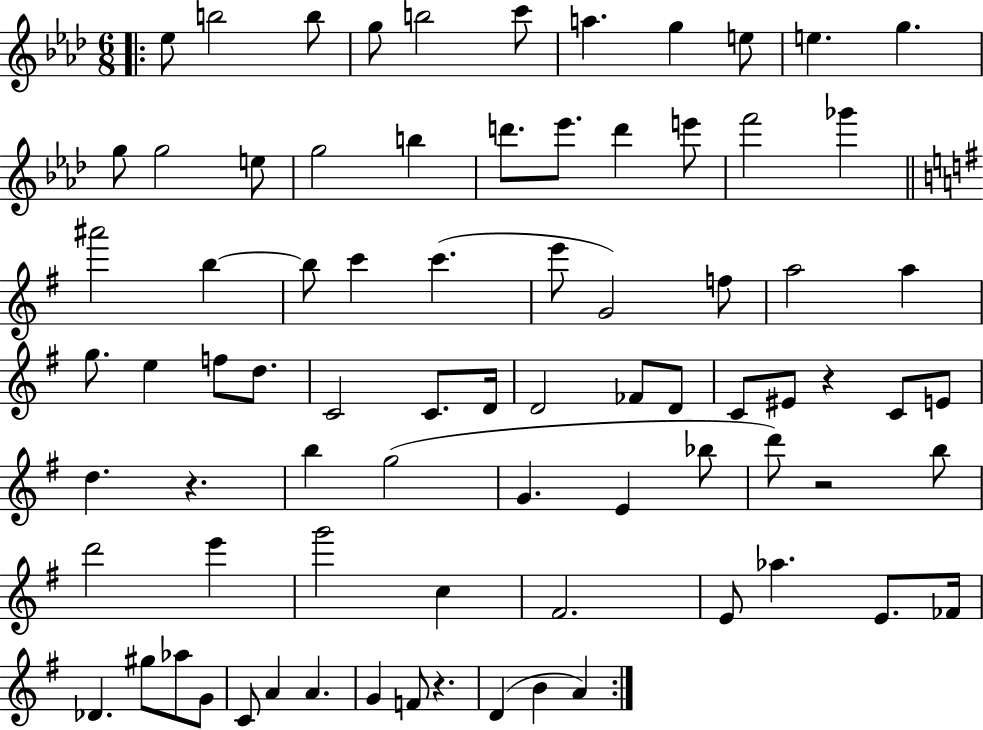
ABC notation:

X:1
T:
M:6/8
L:1/8
K:Ab
|: e =b4 =b | g =b4 c' | =a3 g2 =e | =e3 g3 |
g g4 =e | g4 =b2 | =d'3/2 e'3/2 =d'2 =e' | f'4 _g'2 ||
K:G
^a'4 b2- | b c'2 (c'3 | e' G4) =f | a4 a2 |
g3/2 e2 =f d3/2 | C4 C3/2 D/2 | D4 _F D | C ^E z2 C =E |
d3 z3 | b2 (g4 | G3 E2 _b | d') z4 b |
d'4 e'2 | g'4 c2 | F6 | E _a3 E3/2 _F/2 |
_D3 ^g _a =G | C A2 A3 | G2 =F z3 | (D2 B2 A2) :|